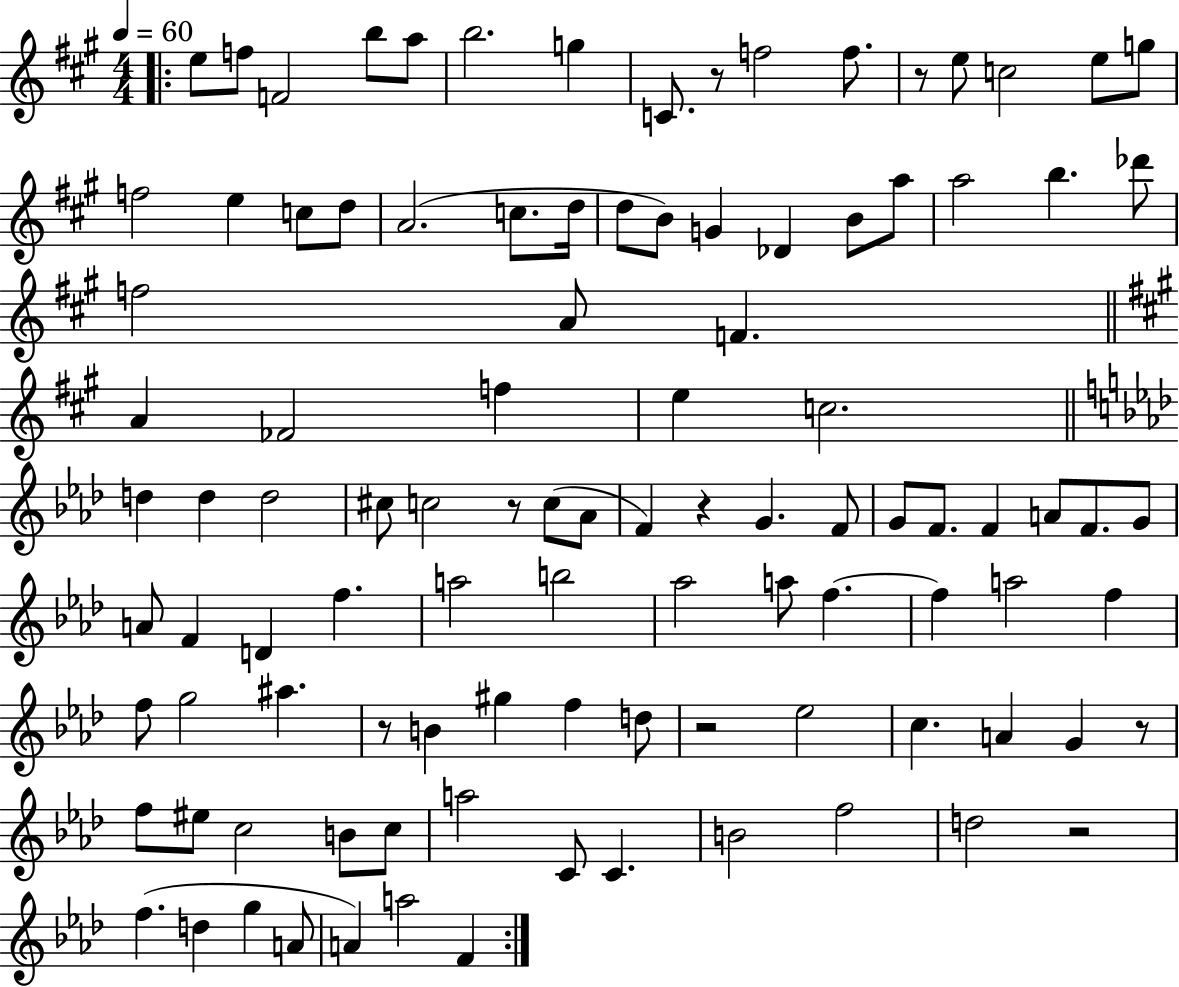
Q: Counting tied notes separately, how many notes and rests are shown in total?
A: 103